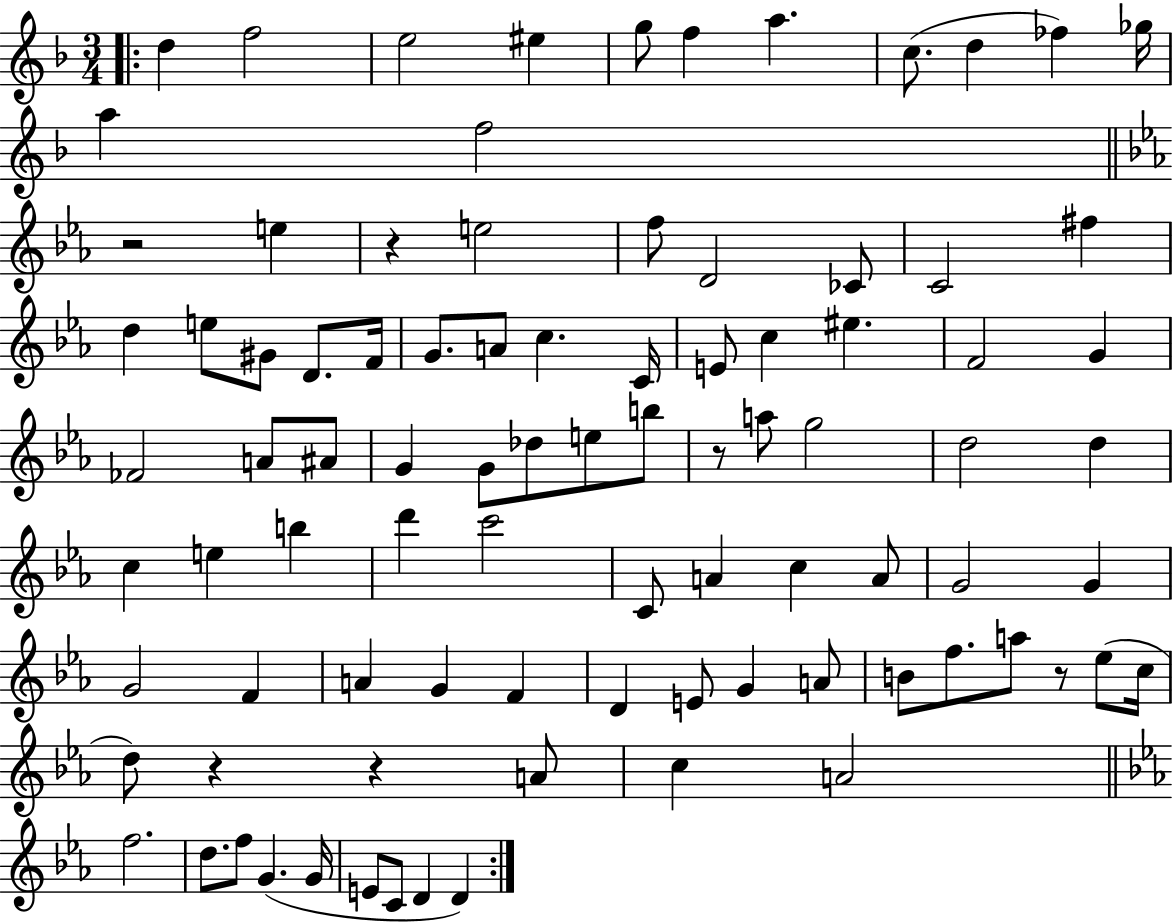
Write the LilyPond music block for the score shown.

{
  \clef treble
  \numericTimeSignature
  \time 3/4
  \key f \major
  \repeat volta 2 { \bar ".|:" d''4 f''2 | e''2 eis''4 | g''8 f''4 a''4. | c''8.( d''4 fes''4) ges''16 | \break a''4 f''2 | \bar "||" \break \key ees \major r2 e''4 | r4 e''2 | f''8 d'2 ces'8 | c'2 fis''4 | \break d''4 e''8 gis'8 d'8. f'16 | g'8. a'8 c''4. c'16 | e'8 c''4 eis''4. | f'2 g'4 | \break fes'2 a'8 ais'8 | g'4 g'8 des''8 e''8 b''8 | r8 a''8 g''2 | d''2 d''4 | \break c''4 e''4 b''4 | d'''4 c'''2 | c'8 a'4 c''4 a'8 | g'2 g'4 | \break g'2 f'4 | a'4 g'4 f'4 | d'4 e'8 g'4 a'8 | b'8 f''8. a''8 r8 ees''8( c''16 | \break d''8) r4 r4 a'8 | c''4 a'2 | \bar "||" \break \key c \minor f''2. | d''8. f''8 g'4.( g'16 | e'8 c'8 d'4 d'4) | }
}